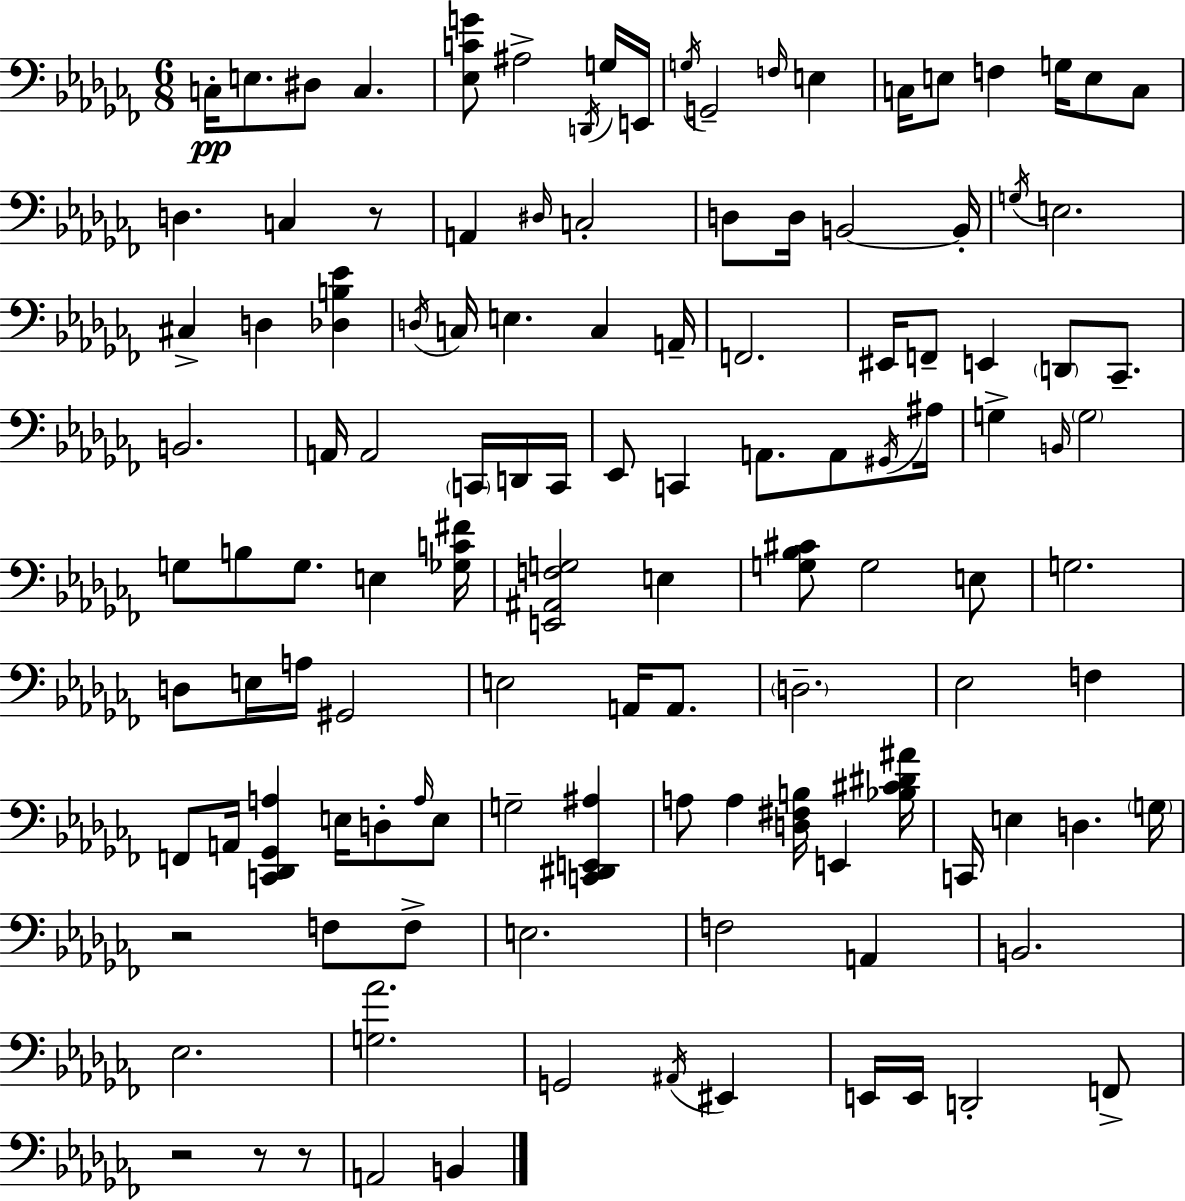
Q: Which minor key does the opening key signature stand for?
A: Ab minor